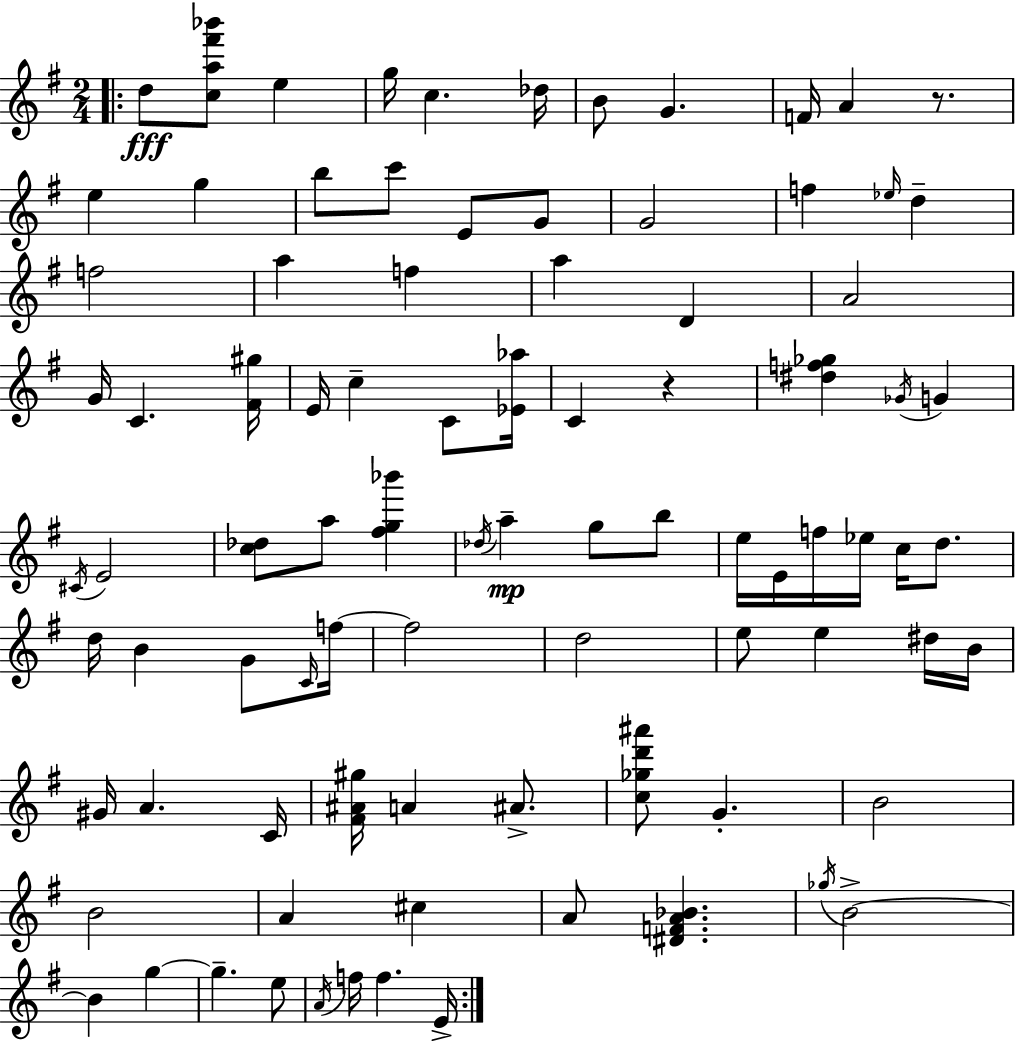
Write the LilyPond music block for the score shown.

{
  \clef treble
  \numericTimeSignature
  \time 2/4
  \key e \minor
  \repeat volta 2 { \bar ".|:" d''8\fff <c'' a'' fis''' bes'''>8 e''4 | g''16 c''4. des''16 | b'8 g'4. | f'16 a'4 r8. | \break e''4 g''4 | b''8 c'''8 e'8 g'8 | g'2 | f''4 \grace { ees''16 } d''4-- | \break f''2 | a''4 f''4 | a''4 d'4 | a'2 | \break g'16 c'4. <fis' gis''>16 | e'16 c''4-- c'8 <ees' aes''>16 | c'4 r4 | <dis'' f'' ges''>4 \acciaccatura { ges'16 } g'4 | \break \acciaccatura { cis'16 } e'2 | <c'' des''>8 a''8 <fis'' g'' bes'''>4 | \acciaccatura { des''16 }\mp a''4-- g''8 b''8 | e''16 e'16 f''16 ees''16 c''16 d''8. | \break d''16 b'4 g'8 \grace { c'16 } f''16~ | f''2 | d''2 | e''8 e''4 dis''16 b'16 | \break gis'16 a'4. c'16 | <fis' ais' gis''>16 a'4 ais'8.-> | <c'' ges'' d''' ais'''>8 g'4.-. | b'2 | \break b'2 | a'4 cis''4 | a'8 <dis' f' a' bes'>4. | \acciaccatura { ges''16 } b'2->~ | \break b'4 g''4~ | g''4.-- e''8 | \acciaccatura { a'16 } f''16 f''4. e'16-> | }
}